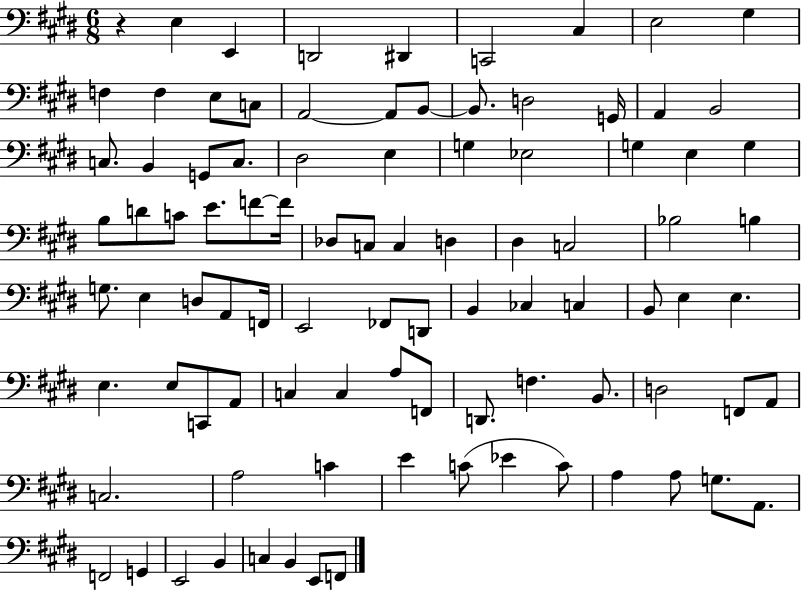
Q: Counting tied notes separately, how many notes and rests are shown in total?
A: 93